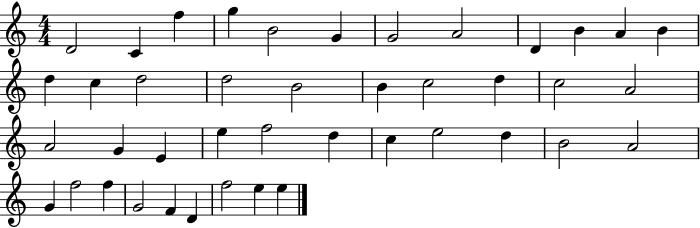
D4/h C4/q F5/q G5/q B4/h G4/q G4/h A4/h D4/q B4/q A4/q B4/q D5/q C5/q D5/h D5/h B4/h B4/q C5/h D5/q C5/h A4/h A4/h G4/q E4/q E5/q F5/h D5/q C5/q E5/h D5/q B4/h A4/h G4/q F5/h F5/q G4/h F4/q D4/q F5/h E5/q E5/q